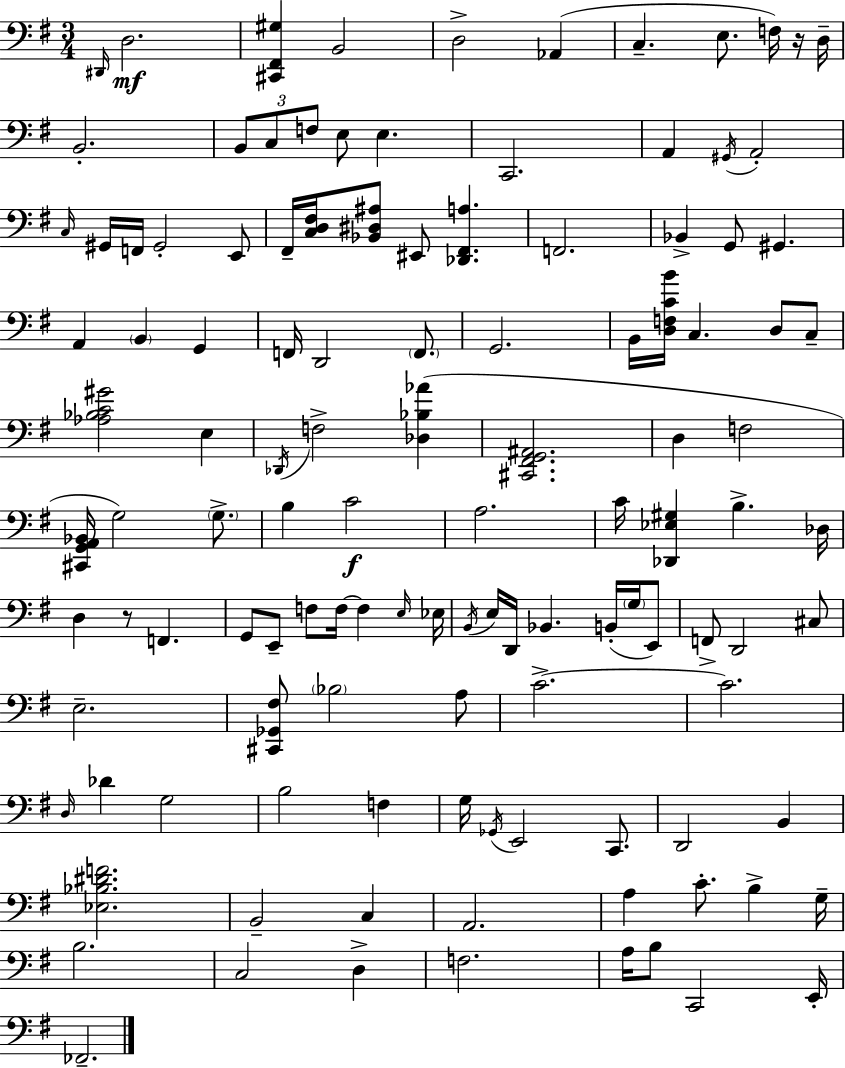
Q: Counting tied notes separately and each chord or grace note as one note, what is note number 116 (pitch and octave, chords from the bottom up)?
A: E2